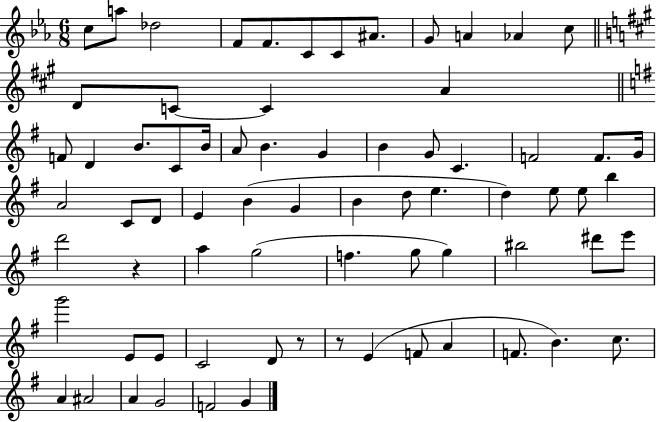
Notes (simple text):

C5/e A5/e Db5/h F4/e F4/e. C4/e C4/e A#4/e. G4/e A4/q Ab4/q C5/e D4/e C4/e C4/q A4/q F4/e D4/q B4/e. C4/e B4/s A4/e B4/q. G4/q B4/q G4/e C4/q. F4/h F4/e. G4/s A4/h C4/e D4/e E4/q B4/q G4/q B4/q D5/e E5/q. D5/q E5/e E5/e B5/q D6/h R/q A5/q G5/h F5/q. G5/e G5/q B#5/h D#6/e E6/e G6/h E4/e E4/e C4/h D4/e R/e R/e E4/q F4/e A4/q F4/e. B4/q. C5/e. A4/q A#4/h A4/q G4/h F4/h G4/q